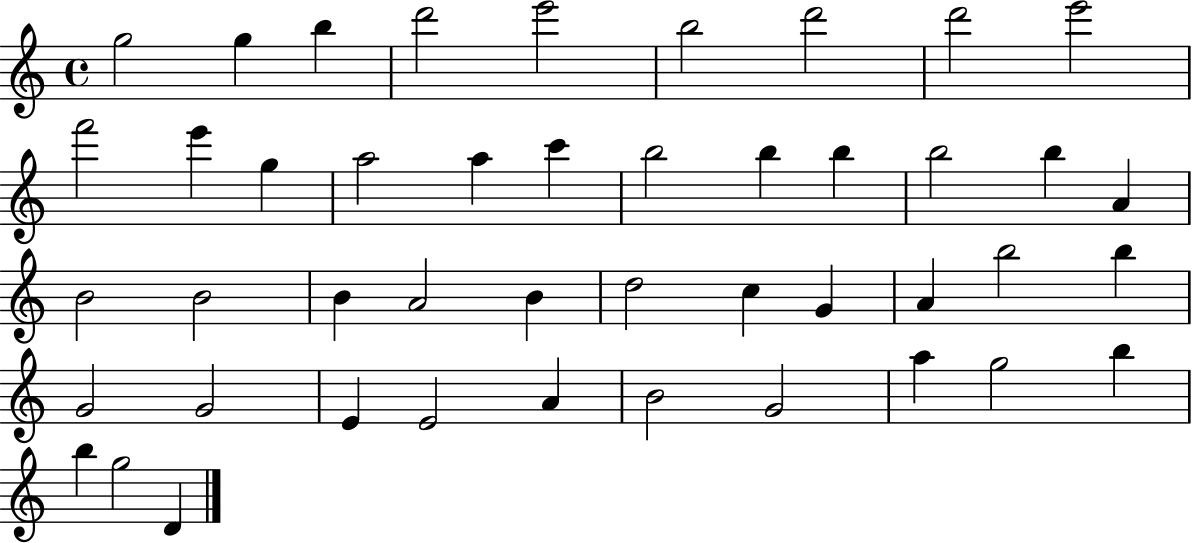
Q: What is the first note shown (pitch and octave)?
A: G5